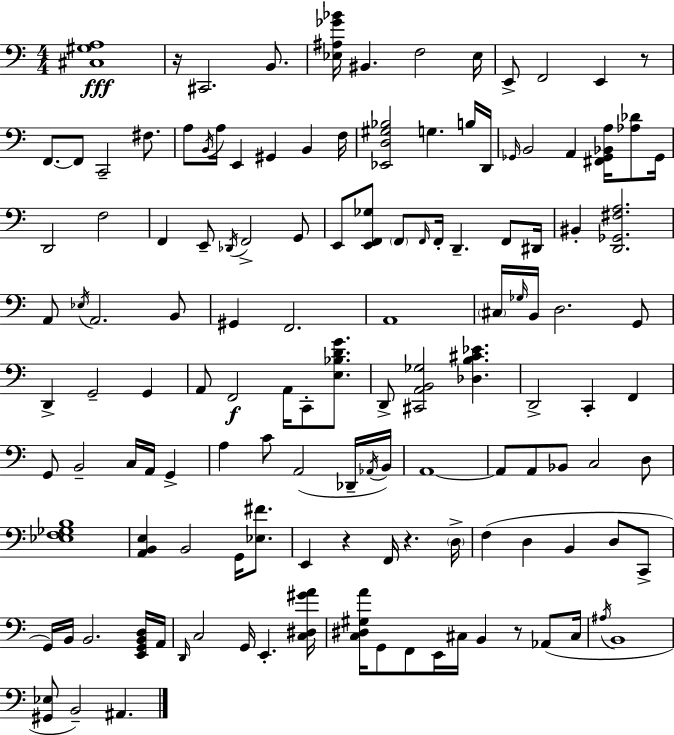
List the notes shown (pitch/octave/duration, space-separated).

[C#3,G#3,A3]/w R/s C#2/h. B2/e. [Eb3,A#3,Gb4,Bb4]/s B#2/q. F3/h Eb3/s E2/e F2/h E2/q R/e F2/e. F2/e C2/h F#3/e. A3/e {B2/s} A3/s E2/q G#2/q B2/q F3/s [Eb2,D3,G#3,Bb3]/h G3/q. B3/s D2/s {Gb2/s} B2/h A2/q [F#2,Gb2,Bb2,A3]/s [Ab3,Db4]/e Gb2/s D2/h F3/h F2/q E2/e {Db2/s} F2/h G2/e E2/e [E2,F2,Gb3]/e F2/e {F2/s} F2/s D2/q. F2/e D#2/s B#2/q [D2,Gb2,F#3,A3]/h. A2/e {Eb3/s} A2/h. B2/e G#2/q F2/h. A2/w C#3/s {Gb3/s} B2/s D3/h. G2/e D2/q G2/h G2/q A2/e F2/h A2/s C2/e [E3,Bb3,D4,G4]/e. D2/e [C#2,A2,B2,Gb3]/h [Db3,B3,C#4,Eb4]/q. D2/h C2/q F2/q G2/e B2/h C3/s A2/s G2/q A3/q C4/e A2/h Db2/s {Ab2/s} B2/s A2/w A2/e A2/e Bb2/e C3/h D3/e [Eb3,F3,Gb3,B3]/w [A2,B2,E3]/q B2/h G2/s [Eb3,F#4]/e. E2/q R/q F2/s R/q. D3/s F3/q D3/q B2/q D3/e C2/e G2/s B2/s B2/h. [E2,G2,B2,D3]/s A2/s {D2/s} C3/h G2/s E2/q. [C3,D#3,G#4,A4]/s [C3,D#3,G#3,A4]/s G2/e F2/e E2/s C#3/s B2/q R/e Ab2/e C#3/s {A#3/s} B2/w [G#2,Eb3]/e B2/h A#2/q.